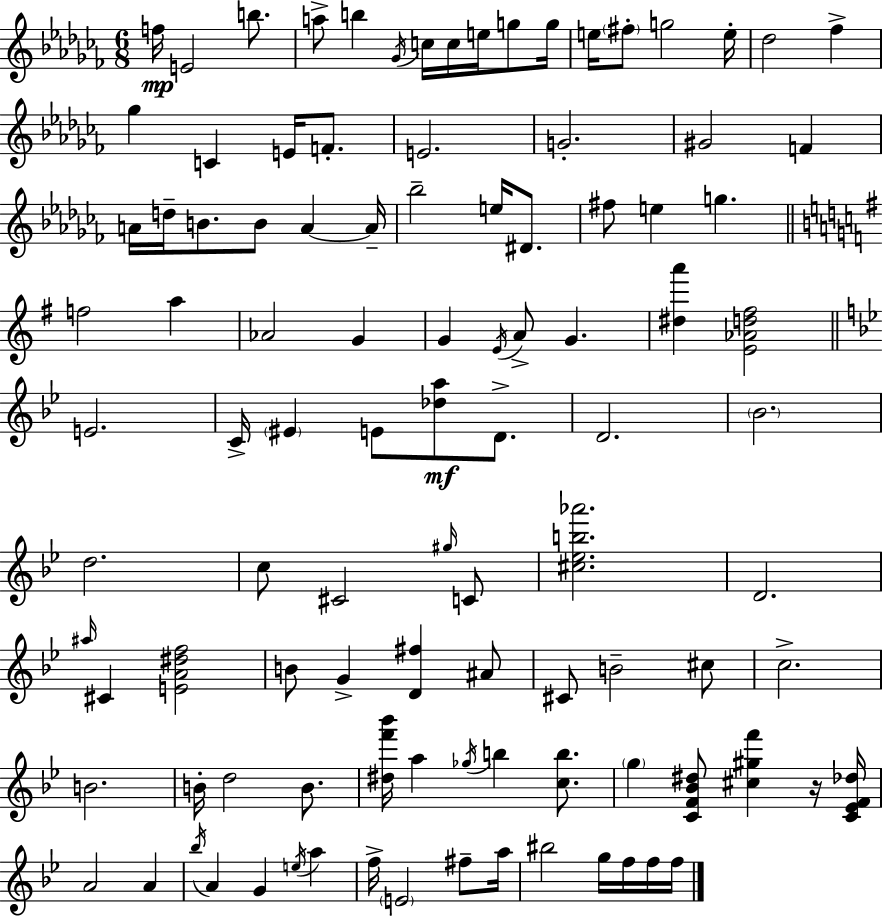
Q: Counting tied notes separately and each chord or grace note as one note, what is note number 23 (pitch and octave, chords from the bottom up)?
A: G4